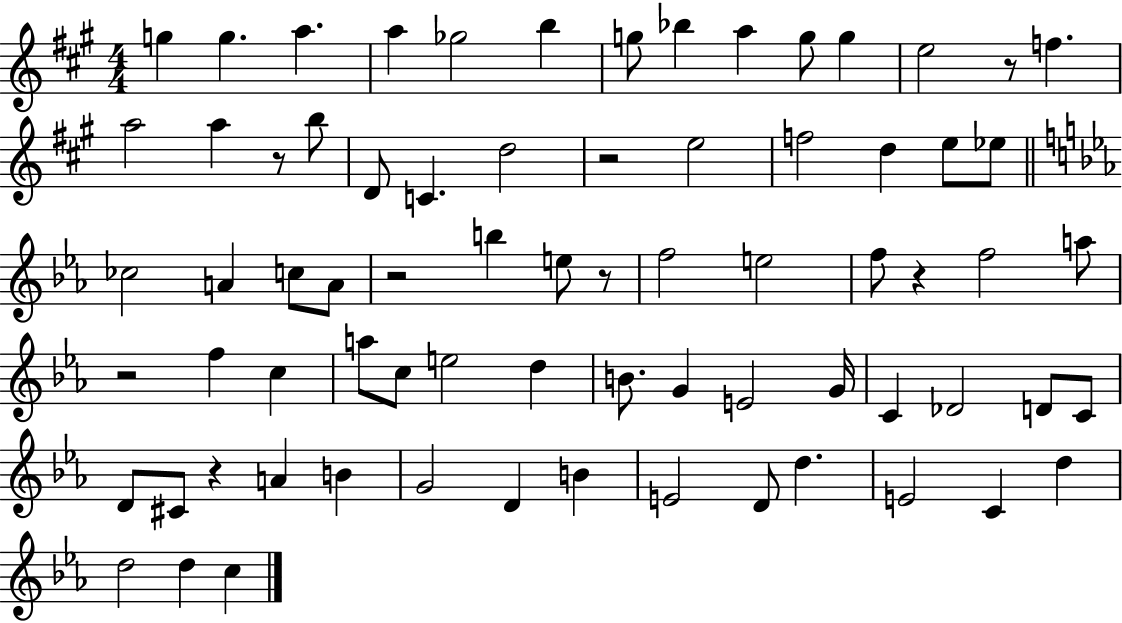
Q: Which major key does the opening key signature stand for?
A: A major